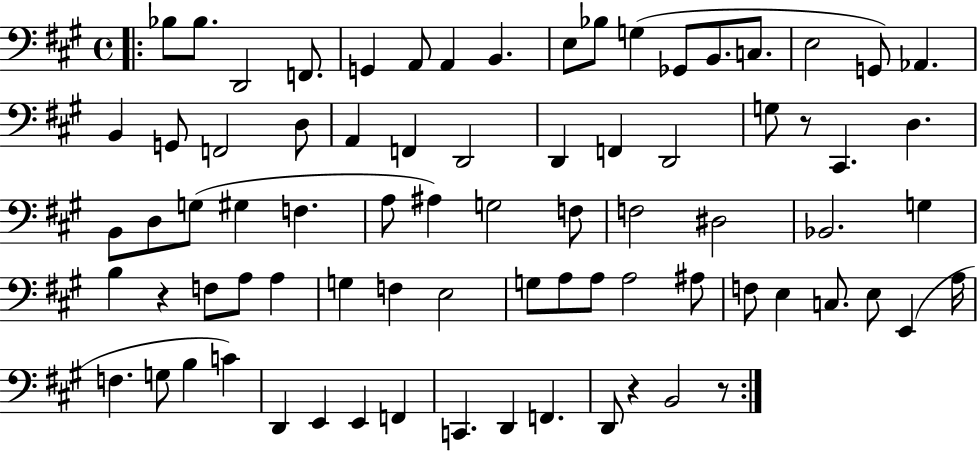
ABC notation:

X:1
T:
M:C
L:1/8
K:A clef=bass
|: _B, _B,3/2 D,,4 =F,,3/2 | =G,,2 A,, A,,2 B,,3 | E, _B, (=G,2 _G,, =B,,3/2 =C,3/2 | E,4 =G,,) _A,,3 |
B,,2 =G,, =F,,4 D, | A,,2 =F,,2 D,,4 | D,,2 =F,,2 D,,4 | =G, z C,,3 D,3 |
B,, D, (=G, ^G,2 =F,3 | A, ^A,2) =G,4 =F, | =F,4 ^D,4 | _B,,6 =G,2 |
B,2 z2 =F, A, A,2 | =G,2 =F,2 E,4 | =G, A, A, A,4 ^A, | =F, E,2 =C,3/2 E, (E,,2 A,/2 |
=F,3 =G, B,2 =C2) | D,,2 E,,2 E,,2 =F,,2 | =C,,3 D,,2 =F,,3 | D,, z2 B,,4 z :|